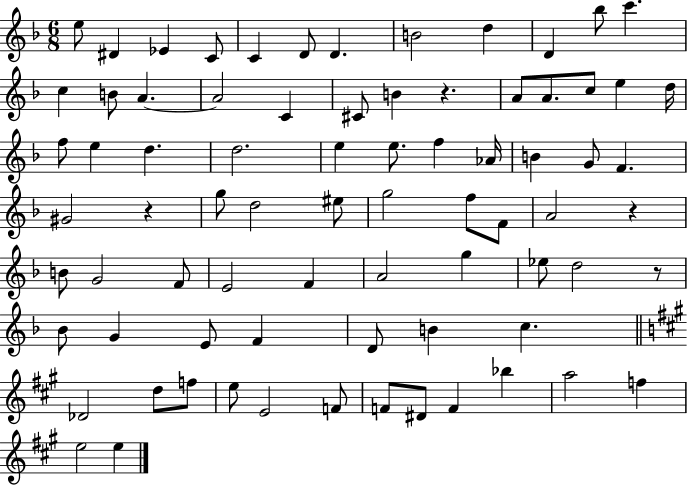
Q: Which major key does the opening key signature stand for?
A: F major